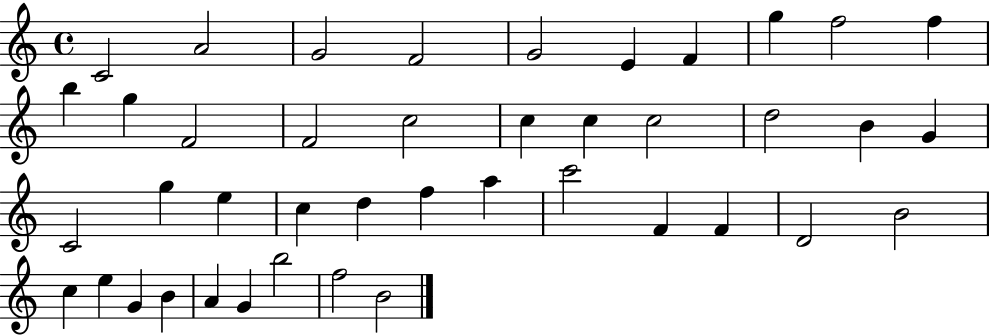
C4/h A4/h G4/h F4/h G4/h E4/q F4/q G5/q F5/h F5/q B5/q G5/q F4/h F4/h C5/h C5/q C5/q C5/h D5/h B4/q G4/q C4/h G5/q E5/q C5/q D5/q F5/q A5/q C6/h F4/q F4/q D4/h B4/h C5/q E5/q G4/q B4/q A4/q G4/q B5/h F5/h B4/h